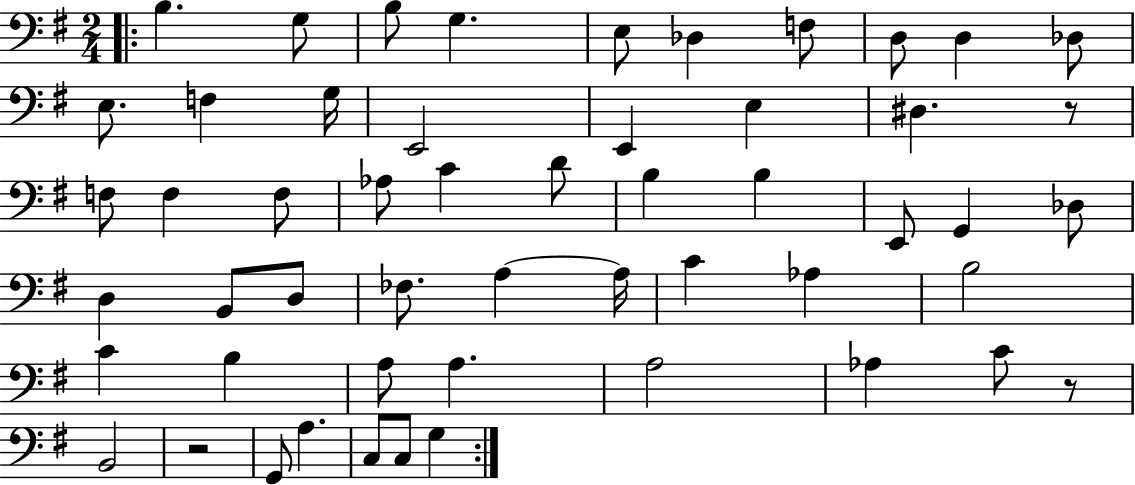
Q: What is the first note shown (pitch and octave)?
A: B3